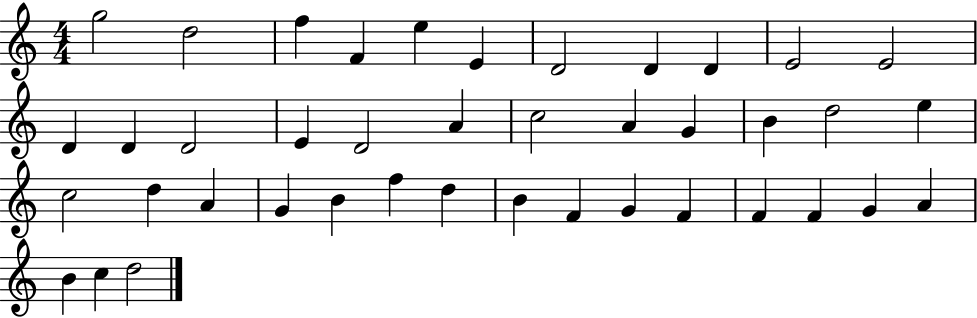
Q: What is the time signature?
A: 4/4